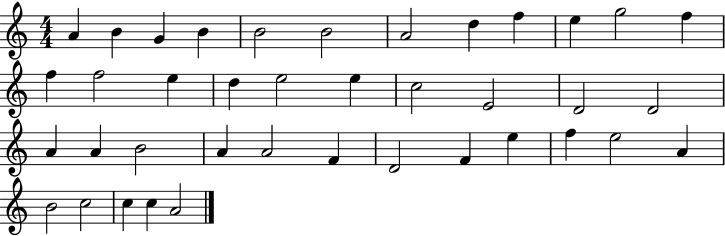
{
  \clef treble
  \numericTimeSignature
  \time 4/4
  \key c \major
  a'4 b'4 g'4 b'4 | b'2 b'2 | a'2 d''4 f''4 | e''4 g''2 f''4 | \break f''4 f''2 e''4 | d''4 e''2 e''4 | c''2 e'2 | d'2 d'2 | \break a'4 a'4 b'2 | a'4 a'2 f'4 | d'2 f'4 e''4 | f''4 e''2 a'4 | \break b'2 c''2 | c''4 c''4 a'2 | \bar "|."
}